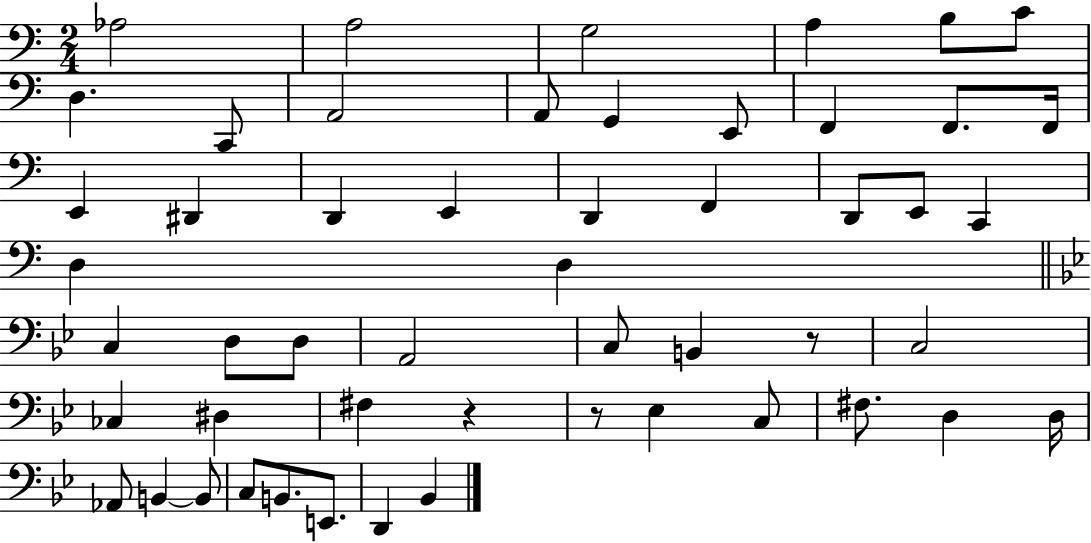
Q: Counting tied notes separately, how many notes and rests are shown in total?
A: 52